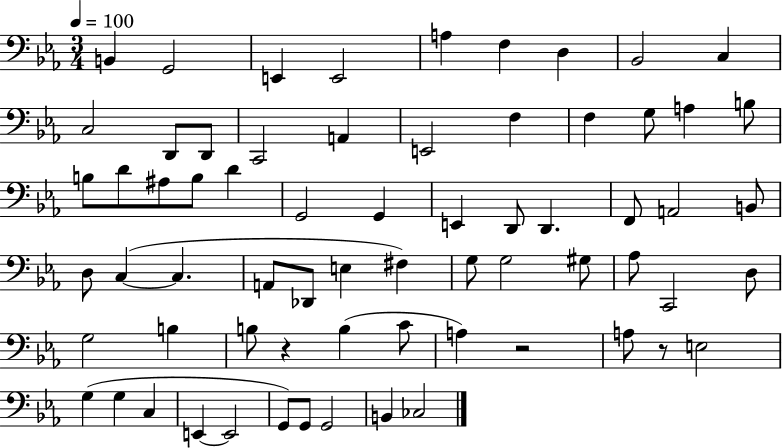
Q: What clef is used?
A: bass